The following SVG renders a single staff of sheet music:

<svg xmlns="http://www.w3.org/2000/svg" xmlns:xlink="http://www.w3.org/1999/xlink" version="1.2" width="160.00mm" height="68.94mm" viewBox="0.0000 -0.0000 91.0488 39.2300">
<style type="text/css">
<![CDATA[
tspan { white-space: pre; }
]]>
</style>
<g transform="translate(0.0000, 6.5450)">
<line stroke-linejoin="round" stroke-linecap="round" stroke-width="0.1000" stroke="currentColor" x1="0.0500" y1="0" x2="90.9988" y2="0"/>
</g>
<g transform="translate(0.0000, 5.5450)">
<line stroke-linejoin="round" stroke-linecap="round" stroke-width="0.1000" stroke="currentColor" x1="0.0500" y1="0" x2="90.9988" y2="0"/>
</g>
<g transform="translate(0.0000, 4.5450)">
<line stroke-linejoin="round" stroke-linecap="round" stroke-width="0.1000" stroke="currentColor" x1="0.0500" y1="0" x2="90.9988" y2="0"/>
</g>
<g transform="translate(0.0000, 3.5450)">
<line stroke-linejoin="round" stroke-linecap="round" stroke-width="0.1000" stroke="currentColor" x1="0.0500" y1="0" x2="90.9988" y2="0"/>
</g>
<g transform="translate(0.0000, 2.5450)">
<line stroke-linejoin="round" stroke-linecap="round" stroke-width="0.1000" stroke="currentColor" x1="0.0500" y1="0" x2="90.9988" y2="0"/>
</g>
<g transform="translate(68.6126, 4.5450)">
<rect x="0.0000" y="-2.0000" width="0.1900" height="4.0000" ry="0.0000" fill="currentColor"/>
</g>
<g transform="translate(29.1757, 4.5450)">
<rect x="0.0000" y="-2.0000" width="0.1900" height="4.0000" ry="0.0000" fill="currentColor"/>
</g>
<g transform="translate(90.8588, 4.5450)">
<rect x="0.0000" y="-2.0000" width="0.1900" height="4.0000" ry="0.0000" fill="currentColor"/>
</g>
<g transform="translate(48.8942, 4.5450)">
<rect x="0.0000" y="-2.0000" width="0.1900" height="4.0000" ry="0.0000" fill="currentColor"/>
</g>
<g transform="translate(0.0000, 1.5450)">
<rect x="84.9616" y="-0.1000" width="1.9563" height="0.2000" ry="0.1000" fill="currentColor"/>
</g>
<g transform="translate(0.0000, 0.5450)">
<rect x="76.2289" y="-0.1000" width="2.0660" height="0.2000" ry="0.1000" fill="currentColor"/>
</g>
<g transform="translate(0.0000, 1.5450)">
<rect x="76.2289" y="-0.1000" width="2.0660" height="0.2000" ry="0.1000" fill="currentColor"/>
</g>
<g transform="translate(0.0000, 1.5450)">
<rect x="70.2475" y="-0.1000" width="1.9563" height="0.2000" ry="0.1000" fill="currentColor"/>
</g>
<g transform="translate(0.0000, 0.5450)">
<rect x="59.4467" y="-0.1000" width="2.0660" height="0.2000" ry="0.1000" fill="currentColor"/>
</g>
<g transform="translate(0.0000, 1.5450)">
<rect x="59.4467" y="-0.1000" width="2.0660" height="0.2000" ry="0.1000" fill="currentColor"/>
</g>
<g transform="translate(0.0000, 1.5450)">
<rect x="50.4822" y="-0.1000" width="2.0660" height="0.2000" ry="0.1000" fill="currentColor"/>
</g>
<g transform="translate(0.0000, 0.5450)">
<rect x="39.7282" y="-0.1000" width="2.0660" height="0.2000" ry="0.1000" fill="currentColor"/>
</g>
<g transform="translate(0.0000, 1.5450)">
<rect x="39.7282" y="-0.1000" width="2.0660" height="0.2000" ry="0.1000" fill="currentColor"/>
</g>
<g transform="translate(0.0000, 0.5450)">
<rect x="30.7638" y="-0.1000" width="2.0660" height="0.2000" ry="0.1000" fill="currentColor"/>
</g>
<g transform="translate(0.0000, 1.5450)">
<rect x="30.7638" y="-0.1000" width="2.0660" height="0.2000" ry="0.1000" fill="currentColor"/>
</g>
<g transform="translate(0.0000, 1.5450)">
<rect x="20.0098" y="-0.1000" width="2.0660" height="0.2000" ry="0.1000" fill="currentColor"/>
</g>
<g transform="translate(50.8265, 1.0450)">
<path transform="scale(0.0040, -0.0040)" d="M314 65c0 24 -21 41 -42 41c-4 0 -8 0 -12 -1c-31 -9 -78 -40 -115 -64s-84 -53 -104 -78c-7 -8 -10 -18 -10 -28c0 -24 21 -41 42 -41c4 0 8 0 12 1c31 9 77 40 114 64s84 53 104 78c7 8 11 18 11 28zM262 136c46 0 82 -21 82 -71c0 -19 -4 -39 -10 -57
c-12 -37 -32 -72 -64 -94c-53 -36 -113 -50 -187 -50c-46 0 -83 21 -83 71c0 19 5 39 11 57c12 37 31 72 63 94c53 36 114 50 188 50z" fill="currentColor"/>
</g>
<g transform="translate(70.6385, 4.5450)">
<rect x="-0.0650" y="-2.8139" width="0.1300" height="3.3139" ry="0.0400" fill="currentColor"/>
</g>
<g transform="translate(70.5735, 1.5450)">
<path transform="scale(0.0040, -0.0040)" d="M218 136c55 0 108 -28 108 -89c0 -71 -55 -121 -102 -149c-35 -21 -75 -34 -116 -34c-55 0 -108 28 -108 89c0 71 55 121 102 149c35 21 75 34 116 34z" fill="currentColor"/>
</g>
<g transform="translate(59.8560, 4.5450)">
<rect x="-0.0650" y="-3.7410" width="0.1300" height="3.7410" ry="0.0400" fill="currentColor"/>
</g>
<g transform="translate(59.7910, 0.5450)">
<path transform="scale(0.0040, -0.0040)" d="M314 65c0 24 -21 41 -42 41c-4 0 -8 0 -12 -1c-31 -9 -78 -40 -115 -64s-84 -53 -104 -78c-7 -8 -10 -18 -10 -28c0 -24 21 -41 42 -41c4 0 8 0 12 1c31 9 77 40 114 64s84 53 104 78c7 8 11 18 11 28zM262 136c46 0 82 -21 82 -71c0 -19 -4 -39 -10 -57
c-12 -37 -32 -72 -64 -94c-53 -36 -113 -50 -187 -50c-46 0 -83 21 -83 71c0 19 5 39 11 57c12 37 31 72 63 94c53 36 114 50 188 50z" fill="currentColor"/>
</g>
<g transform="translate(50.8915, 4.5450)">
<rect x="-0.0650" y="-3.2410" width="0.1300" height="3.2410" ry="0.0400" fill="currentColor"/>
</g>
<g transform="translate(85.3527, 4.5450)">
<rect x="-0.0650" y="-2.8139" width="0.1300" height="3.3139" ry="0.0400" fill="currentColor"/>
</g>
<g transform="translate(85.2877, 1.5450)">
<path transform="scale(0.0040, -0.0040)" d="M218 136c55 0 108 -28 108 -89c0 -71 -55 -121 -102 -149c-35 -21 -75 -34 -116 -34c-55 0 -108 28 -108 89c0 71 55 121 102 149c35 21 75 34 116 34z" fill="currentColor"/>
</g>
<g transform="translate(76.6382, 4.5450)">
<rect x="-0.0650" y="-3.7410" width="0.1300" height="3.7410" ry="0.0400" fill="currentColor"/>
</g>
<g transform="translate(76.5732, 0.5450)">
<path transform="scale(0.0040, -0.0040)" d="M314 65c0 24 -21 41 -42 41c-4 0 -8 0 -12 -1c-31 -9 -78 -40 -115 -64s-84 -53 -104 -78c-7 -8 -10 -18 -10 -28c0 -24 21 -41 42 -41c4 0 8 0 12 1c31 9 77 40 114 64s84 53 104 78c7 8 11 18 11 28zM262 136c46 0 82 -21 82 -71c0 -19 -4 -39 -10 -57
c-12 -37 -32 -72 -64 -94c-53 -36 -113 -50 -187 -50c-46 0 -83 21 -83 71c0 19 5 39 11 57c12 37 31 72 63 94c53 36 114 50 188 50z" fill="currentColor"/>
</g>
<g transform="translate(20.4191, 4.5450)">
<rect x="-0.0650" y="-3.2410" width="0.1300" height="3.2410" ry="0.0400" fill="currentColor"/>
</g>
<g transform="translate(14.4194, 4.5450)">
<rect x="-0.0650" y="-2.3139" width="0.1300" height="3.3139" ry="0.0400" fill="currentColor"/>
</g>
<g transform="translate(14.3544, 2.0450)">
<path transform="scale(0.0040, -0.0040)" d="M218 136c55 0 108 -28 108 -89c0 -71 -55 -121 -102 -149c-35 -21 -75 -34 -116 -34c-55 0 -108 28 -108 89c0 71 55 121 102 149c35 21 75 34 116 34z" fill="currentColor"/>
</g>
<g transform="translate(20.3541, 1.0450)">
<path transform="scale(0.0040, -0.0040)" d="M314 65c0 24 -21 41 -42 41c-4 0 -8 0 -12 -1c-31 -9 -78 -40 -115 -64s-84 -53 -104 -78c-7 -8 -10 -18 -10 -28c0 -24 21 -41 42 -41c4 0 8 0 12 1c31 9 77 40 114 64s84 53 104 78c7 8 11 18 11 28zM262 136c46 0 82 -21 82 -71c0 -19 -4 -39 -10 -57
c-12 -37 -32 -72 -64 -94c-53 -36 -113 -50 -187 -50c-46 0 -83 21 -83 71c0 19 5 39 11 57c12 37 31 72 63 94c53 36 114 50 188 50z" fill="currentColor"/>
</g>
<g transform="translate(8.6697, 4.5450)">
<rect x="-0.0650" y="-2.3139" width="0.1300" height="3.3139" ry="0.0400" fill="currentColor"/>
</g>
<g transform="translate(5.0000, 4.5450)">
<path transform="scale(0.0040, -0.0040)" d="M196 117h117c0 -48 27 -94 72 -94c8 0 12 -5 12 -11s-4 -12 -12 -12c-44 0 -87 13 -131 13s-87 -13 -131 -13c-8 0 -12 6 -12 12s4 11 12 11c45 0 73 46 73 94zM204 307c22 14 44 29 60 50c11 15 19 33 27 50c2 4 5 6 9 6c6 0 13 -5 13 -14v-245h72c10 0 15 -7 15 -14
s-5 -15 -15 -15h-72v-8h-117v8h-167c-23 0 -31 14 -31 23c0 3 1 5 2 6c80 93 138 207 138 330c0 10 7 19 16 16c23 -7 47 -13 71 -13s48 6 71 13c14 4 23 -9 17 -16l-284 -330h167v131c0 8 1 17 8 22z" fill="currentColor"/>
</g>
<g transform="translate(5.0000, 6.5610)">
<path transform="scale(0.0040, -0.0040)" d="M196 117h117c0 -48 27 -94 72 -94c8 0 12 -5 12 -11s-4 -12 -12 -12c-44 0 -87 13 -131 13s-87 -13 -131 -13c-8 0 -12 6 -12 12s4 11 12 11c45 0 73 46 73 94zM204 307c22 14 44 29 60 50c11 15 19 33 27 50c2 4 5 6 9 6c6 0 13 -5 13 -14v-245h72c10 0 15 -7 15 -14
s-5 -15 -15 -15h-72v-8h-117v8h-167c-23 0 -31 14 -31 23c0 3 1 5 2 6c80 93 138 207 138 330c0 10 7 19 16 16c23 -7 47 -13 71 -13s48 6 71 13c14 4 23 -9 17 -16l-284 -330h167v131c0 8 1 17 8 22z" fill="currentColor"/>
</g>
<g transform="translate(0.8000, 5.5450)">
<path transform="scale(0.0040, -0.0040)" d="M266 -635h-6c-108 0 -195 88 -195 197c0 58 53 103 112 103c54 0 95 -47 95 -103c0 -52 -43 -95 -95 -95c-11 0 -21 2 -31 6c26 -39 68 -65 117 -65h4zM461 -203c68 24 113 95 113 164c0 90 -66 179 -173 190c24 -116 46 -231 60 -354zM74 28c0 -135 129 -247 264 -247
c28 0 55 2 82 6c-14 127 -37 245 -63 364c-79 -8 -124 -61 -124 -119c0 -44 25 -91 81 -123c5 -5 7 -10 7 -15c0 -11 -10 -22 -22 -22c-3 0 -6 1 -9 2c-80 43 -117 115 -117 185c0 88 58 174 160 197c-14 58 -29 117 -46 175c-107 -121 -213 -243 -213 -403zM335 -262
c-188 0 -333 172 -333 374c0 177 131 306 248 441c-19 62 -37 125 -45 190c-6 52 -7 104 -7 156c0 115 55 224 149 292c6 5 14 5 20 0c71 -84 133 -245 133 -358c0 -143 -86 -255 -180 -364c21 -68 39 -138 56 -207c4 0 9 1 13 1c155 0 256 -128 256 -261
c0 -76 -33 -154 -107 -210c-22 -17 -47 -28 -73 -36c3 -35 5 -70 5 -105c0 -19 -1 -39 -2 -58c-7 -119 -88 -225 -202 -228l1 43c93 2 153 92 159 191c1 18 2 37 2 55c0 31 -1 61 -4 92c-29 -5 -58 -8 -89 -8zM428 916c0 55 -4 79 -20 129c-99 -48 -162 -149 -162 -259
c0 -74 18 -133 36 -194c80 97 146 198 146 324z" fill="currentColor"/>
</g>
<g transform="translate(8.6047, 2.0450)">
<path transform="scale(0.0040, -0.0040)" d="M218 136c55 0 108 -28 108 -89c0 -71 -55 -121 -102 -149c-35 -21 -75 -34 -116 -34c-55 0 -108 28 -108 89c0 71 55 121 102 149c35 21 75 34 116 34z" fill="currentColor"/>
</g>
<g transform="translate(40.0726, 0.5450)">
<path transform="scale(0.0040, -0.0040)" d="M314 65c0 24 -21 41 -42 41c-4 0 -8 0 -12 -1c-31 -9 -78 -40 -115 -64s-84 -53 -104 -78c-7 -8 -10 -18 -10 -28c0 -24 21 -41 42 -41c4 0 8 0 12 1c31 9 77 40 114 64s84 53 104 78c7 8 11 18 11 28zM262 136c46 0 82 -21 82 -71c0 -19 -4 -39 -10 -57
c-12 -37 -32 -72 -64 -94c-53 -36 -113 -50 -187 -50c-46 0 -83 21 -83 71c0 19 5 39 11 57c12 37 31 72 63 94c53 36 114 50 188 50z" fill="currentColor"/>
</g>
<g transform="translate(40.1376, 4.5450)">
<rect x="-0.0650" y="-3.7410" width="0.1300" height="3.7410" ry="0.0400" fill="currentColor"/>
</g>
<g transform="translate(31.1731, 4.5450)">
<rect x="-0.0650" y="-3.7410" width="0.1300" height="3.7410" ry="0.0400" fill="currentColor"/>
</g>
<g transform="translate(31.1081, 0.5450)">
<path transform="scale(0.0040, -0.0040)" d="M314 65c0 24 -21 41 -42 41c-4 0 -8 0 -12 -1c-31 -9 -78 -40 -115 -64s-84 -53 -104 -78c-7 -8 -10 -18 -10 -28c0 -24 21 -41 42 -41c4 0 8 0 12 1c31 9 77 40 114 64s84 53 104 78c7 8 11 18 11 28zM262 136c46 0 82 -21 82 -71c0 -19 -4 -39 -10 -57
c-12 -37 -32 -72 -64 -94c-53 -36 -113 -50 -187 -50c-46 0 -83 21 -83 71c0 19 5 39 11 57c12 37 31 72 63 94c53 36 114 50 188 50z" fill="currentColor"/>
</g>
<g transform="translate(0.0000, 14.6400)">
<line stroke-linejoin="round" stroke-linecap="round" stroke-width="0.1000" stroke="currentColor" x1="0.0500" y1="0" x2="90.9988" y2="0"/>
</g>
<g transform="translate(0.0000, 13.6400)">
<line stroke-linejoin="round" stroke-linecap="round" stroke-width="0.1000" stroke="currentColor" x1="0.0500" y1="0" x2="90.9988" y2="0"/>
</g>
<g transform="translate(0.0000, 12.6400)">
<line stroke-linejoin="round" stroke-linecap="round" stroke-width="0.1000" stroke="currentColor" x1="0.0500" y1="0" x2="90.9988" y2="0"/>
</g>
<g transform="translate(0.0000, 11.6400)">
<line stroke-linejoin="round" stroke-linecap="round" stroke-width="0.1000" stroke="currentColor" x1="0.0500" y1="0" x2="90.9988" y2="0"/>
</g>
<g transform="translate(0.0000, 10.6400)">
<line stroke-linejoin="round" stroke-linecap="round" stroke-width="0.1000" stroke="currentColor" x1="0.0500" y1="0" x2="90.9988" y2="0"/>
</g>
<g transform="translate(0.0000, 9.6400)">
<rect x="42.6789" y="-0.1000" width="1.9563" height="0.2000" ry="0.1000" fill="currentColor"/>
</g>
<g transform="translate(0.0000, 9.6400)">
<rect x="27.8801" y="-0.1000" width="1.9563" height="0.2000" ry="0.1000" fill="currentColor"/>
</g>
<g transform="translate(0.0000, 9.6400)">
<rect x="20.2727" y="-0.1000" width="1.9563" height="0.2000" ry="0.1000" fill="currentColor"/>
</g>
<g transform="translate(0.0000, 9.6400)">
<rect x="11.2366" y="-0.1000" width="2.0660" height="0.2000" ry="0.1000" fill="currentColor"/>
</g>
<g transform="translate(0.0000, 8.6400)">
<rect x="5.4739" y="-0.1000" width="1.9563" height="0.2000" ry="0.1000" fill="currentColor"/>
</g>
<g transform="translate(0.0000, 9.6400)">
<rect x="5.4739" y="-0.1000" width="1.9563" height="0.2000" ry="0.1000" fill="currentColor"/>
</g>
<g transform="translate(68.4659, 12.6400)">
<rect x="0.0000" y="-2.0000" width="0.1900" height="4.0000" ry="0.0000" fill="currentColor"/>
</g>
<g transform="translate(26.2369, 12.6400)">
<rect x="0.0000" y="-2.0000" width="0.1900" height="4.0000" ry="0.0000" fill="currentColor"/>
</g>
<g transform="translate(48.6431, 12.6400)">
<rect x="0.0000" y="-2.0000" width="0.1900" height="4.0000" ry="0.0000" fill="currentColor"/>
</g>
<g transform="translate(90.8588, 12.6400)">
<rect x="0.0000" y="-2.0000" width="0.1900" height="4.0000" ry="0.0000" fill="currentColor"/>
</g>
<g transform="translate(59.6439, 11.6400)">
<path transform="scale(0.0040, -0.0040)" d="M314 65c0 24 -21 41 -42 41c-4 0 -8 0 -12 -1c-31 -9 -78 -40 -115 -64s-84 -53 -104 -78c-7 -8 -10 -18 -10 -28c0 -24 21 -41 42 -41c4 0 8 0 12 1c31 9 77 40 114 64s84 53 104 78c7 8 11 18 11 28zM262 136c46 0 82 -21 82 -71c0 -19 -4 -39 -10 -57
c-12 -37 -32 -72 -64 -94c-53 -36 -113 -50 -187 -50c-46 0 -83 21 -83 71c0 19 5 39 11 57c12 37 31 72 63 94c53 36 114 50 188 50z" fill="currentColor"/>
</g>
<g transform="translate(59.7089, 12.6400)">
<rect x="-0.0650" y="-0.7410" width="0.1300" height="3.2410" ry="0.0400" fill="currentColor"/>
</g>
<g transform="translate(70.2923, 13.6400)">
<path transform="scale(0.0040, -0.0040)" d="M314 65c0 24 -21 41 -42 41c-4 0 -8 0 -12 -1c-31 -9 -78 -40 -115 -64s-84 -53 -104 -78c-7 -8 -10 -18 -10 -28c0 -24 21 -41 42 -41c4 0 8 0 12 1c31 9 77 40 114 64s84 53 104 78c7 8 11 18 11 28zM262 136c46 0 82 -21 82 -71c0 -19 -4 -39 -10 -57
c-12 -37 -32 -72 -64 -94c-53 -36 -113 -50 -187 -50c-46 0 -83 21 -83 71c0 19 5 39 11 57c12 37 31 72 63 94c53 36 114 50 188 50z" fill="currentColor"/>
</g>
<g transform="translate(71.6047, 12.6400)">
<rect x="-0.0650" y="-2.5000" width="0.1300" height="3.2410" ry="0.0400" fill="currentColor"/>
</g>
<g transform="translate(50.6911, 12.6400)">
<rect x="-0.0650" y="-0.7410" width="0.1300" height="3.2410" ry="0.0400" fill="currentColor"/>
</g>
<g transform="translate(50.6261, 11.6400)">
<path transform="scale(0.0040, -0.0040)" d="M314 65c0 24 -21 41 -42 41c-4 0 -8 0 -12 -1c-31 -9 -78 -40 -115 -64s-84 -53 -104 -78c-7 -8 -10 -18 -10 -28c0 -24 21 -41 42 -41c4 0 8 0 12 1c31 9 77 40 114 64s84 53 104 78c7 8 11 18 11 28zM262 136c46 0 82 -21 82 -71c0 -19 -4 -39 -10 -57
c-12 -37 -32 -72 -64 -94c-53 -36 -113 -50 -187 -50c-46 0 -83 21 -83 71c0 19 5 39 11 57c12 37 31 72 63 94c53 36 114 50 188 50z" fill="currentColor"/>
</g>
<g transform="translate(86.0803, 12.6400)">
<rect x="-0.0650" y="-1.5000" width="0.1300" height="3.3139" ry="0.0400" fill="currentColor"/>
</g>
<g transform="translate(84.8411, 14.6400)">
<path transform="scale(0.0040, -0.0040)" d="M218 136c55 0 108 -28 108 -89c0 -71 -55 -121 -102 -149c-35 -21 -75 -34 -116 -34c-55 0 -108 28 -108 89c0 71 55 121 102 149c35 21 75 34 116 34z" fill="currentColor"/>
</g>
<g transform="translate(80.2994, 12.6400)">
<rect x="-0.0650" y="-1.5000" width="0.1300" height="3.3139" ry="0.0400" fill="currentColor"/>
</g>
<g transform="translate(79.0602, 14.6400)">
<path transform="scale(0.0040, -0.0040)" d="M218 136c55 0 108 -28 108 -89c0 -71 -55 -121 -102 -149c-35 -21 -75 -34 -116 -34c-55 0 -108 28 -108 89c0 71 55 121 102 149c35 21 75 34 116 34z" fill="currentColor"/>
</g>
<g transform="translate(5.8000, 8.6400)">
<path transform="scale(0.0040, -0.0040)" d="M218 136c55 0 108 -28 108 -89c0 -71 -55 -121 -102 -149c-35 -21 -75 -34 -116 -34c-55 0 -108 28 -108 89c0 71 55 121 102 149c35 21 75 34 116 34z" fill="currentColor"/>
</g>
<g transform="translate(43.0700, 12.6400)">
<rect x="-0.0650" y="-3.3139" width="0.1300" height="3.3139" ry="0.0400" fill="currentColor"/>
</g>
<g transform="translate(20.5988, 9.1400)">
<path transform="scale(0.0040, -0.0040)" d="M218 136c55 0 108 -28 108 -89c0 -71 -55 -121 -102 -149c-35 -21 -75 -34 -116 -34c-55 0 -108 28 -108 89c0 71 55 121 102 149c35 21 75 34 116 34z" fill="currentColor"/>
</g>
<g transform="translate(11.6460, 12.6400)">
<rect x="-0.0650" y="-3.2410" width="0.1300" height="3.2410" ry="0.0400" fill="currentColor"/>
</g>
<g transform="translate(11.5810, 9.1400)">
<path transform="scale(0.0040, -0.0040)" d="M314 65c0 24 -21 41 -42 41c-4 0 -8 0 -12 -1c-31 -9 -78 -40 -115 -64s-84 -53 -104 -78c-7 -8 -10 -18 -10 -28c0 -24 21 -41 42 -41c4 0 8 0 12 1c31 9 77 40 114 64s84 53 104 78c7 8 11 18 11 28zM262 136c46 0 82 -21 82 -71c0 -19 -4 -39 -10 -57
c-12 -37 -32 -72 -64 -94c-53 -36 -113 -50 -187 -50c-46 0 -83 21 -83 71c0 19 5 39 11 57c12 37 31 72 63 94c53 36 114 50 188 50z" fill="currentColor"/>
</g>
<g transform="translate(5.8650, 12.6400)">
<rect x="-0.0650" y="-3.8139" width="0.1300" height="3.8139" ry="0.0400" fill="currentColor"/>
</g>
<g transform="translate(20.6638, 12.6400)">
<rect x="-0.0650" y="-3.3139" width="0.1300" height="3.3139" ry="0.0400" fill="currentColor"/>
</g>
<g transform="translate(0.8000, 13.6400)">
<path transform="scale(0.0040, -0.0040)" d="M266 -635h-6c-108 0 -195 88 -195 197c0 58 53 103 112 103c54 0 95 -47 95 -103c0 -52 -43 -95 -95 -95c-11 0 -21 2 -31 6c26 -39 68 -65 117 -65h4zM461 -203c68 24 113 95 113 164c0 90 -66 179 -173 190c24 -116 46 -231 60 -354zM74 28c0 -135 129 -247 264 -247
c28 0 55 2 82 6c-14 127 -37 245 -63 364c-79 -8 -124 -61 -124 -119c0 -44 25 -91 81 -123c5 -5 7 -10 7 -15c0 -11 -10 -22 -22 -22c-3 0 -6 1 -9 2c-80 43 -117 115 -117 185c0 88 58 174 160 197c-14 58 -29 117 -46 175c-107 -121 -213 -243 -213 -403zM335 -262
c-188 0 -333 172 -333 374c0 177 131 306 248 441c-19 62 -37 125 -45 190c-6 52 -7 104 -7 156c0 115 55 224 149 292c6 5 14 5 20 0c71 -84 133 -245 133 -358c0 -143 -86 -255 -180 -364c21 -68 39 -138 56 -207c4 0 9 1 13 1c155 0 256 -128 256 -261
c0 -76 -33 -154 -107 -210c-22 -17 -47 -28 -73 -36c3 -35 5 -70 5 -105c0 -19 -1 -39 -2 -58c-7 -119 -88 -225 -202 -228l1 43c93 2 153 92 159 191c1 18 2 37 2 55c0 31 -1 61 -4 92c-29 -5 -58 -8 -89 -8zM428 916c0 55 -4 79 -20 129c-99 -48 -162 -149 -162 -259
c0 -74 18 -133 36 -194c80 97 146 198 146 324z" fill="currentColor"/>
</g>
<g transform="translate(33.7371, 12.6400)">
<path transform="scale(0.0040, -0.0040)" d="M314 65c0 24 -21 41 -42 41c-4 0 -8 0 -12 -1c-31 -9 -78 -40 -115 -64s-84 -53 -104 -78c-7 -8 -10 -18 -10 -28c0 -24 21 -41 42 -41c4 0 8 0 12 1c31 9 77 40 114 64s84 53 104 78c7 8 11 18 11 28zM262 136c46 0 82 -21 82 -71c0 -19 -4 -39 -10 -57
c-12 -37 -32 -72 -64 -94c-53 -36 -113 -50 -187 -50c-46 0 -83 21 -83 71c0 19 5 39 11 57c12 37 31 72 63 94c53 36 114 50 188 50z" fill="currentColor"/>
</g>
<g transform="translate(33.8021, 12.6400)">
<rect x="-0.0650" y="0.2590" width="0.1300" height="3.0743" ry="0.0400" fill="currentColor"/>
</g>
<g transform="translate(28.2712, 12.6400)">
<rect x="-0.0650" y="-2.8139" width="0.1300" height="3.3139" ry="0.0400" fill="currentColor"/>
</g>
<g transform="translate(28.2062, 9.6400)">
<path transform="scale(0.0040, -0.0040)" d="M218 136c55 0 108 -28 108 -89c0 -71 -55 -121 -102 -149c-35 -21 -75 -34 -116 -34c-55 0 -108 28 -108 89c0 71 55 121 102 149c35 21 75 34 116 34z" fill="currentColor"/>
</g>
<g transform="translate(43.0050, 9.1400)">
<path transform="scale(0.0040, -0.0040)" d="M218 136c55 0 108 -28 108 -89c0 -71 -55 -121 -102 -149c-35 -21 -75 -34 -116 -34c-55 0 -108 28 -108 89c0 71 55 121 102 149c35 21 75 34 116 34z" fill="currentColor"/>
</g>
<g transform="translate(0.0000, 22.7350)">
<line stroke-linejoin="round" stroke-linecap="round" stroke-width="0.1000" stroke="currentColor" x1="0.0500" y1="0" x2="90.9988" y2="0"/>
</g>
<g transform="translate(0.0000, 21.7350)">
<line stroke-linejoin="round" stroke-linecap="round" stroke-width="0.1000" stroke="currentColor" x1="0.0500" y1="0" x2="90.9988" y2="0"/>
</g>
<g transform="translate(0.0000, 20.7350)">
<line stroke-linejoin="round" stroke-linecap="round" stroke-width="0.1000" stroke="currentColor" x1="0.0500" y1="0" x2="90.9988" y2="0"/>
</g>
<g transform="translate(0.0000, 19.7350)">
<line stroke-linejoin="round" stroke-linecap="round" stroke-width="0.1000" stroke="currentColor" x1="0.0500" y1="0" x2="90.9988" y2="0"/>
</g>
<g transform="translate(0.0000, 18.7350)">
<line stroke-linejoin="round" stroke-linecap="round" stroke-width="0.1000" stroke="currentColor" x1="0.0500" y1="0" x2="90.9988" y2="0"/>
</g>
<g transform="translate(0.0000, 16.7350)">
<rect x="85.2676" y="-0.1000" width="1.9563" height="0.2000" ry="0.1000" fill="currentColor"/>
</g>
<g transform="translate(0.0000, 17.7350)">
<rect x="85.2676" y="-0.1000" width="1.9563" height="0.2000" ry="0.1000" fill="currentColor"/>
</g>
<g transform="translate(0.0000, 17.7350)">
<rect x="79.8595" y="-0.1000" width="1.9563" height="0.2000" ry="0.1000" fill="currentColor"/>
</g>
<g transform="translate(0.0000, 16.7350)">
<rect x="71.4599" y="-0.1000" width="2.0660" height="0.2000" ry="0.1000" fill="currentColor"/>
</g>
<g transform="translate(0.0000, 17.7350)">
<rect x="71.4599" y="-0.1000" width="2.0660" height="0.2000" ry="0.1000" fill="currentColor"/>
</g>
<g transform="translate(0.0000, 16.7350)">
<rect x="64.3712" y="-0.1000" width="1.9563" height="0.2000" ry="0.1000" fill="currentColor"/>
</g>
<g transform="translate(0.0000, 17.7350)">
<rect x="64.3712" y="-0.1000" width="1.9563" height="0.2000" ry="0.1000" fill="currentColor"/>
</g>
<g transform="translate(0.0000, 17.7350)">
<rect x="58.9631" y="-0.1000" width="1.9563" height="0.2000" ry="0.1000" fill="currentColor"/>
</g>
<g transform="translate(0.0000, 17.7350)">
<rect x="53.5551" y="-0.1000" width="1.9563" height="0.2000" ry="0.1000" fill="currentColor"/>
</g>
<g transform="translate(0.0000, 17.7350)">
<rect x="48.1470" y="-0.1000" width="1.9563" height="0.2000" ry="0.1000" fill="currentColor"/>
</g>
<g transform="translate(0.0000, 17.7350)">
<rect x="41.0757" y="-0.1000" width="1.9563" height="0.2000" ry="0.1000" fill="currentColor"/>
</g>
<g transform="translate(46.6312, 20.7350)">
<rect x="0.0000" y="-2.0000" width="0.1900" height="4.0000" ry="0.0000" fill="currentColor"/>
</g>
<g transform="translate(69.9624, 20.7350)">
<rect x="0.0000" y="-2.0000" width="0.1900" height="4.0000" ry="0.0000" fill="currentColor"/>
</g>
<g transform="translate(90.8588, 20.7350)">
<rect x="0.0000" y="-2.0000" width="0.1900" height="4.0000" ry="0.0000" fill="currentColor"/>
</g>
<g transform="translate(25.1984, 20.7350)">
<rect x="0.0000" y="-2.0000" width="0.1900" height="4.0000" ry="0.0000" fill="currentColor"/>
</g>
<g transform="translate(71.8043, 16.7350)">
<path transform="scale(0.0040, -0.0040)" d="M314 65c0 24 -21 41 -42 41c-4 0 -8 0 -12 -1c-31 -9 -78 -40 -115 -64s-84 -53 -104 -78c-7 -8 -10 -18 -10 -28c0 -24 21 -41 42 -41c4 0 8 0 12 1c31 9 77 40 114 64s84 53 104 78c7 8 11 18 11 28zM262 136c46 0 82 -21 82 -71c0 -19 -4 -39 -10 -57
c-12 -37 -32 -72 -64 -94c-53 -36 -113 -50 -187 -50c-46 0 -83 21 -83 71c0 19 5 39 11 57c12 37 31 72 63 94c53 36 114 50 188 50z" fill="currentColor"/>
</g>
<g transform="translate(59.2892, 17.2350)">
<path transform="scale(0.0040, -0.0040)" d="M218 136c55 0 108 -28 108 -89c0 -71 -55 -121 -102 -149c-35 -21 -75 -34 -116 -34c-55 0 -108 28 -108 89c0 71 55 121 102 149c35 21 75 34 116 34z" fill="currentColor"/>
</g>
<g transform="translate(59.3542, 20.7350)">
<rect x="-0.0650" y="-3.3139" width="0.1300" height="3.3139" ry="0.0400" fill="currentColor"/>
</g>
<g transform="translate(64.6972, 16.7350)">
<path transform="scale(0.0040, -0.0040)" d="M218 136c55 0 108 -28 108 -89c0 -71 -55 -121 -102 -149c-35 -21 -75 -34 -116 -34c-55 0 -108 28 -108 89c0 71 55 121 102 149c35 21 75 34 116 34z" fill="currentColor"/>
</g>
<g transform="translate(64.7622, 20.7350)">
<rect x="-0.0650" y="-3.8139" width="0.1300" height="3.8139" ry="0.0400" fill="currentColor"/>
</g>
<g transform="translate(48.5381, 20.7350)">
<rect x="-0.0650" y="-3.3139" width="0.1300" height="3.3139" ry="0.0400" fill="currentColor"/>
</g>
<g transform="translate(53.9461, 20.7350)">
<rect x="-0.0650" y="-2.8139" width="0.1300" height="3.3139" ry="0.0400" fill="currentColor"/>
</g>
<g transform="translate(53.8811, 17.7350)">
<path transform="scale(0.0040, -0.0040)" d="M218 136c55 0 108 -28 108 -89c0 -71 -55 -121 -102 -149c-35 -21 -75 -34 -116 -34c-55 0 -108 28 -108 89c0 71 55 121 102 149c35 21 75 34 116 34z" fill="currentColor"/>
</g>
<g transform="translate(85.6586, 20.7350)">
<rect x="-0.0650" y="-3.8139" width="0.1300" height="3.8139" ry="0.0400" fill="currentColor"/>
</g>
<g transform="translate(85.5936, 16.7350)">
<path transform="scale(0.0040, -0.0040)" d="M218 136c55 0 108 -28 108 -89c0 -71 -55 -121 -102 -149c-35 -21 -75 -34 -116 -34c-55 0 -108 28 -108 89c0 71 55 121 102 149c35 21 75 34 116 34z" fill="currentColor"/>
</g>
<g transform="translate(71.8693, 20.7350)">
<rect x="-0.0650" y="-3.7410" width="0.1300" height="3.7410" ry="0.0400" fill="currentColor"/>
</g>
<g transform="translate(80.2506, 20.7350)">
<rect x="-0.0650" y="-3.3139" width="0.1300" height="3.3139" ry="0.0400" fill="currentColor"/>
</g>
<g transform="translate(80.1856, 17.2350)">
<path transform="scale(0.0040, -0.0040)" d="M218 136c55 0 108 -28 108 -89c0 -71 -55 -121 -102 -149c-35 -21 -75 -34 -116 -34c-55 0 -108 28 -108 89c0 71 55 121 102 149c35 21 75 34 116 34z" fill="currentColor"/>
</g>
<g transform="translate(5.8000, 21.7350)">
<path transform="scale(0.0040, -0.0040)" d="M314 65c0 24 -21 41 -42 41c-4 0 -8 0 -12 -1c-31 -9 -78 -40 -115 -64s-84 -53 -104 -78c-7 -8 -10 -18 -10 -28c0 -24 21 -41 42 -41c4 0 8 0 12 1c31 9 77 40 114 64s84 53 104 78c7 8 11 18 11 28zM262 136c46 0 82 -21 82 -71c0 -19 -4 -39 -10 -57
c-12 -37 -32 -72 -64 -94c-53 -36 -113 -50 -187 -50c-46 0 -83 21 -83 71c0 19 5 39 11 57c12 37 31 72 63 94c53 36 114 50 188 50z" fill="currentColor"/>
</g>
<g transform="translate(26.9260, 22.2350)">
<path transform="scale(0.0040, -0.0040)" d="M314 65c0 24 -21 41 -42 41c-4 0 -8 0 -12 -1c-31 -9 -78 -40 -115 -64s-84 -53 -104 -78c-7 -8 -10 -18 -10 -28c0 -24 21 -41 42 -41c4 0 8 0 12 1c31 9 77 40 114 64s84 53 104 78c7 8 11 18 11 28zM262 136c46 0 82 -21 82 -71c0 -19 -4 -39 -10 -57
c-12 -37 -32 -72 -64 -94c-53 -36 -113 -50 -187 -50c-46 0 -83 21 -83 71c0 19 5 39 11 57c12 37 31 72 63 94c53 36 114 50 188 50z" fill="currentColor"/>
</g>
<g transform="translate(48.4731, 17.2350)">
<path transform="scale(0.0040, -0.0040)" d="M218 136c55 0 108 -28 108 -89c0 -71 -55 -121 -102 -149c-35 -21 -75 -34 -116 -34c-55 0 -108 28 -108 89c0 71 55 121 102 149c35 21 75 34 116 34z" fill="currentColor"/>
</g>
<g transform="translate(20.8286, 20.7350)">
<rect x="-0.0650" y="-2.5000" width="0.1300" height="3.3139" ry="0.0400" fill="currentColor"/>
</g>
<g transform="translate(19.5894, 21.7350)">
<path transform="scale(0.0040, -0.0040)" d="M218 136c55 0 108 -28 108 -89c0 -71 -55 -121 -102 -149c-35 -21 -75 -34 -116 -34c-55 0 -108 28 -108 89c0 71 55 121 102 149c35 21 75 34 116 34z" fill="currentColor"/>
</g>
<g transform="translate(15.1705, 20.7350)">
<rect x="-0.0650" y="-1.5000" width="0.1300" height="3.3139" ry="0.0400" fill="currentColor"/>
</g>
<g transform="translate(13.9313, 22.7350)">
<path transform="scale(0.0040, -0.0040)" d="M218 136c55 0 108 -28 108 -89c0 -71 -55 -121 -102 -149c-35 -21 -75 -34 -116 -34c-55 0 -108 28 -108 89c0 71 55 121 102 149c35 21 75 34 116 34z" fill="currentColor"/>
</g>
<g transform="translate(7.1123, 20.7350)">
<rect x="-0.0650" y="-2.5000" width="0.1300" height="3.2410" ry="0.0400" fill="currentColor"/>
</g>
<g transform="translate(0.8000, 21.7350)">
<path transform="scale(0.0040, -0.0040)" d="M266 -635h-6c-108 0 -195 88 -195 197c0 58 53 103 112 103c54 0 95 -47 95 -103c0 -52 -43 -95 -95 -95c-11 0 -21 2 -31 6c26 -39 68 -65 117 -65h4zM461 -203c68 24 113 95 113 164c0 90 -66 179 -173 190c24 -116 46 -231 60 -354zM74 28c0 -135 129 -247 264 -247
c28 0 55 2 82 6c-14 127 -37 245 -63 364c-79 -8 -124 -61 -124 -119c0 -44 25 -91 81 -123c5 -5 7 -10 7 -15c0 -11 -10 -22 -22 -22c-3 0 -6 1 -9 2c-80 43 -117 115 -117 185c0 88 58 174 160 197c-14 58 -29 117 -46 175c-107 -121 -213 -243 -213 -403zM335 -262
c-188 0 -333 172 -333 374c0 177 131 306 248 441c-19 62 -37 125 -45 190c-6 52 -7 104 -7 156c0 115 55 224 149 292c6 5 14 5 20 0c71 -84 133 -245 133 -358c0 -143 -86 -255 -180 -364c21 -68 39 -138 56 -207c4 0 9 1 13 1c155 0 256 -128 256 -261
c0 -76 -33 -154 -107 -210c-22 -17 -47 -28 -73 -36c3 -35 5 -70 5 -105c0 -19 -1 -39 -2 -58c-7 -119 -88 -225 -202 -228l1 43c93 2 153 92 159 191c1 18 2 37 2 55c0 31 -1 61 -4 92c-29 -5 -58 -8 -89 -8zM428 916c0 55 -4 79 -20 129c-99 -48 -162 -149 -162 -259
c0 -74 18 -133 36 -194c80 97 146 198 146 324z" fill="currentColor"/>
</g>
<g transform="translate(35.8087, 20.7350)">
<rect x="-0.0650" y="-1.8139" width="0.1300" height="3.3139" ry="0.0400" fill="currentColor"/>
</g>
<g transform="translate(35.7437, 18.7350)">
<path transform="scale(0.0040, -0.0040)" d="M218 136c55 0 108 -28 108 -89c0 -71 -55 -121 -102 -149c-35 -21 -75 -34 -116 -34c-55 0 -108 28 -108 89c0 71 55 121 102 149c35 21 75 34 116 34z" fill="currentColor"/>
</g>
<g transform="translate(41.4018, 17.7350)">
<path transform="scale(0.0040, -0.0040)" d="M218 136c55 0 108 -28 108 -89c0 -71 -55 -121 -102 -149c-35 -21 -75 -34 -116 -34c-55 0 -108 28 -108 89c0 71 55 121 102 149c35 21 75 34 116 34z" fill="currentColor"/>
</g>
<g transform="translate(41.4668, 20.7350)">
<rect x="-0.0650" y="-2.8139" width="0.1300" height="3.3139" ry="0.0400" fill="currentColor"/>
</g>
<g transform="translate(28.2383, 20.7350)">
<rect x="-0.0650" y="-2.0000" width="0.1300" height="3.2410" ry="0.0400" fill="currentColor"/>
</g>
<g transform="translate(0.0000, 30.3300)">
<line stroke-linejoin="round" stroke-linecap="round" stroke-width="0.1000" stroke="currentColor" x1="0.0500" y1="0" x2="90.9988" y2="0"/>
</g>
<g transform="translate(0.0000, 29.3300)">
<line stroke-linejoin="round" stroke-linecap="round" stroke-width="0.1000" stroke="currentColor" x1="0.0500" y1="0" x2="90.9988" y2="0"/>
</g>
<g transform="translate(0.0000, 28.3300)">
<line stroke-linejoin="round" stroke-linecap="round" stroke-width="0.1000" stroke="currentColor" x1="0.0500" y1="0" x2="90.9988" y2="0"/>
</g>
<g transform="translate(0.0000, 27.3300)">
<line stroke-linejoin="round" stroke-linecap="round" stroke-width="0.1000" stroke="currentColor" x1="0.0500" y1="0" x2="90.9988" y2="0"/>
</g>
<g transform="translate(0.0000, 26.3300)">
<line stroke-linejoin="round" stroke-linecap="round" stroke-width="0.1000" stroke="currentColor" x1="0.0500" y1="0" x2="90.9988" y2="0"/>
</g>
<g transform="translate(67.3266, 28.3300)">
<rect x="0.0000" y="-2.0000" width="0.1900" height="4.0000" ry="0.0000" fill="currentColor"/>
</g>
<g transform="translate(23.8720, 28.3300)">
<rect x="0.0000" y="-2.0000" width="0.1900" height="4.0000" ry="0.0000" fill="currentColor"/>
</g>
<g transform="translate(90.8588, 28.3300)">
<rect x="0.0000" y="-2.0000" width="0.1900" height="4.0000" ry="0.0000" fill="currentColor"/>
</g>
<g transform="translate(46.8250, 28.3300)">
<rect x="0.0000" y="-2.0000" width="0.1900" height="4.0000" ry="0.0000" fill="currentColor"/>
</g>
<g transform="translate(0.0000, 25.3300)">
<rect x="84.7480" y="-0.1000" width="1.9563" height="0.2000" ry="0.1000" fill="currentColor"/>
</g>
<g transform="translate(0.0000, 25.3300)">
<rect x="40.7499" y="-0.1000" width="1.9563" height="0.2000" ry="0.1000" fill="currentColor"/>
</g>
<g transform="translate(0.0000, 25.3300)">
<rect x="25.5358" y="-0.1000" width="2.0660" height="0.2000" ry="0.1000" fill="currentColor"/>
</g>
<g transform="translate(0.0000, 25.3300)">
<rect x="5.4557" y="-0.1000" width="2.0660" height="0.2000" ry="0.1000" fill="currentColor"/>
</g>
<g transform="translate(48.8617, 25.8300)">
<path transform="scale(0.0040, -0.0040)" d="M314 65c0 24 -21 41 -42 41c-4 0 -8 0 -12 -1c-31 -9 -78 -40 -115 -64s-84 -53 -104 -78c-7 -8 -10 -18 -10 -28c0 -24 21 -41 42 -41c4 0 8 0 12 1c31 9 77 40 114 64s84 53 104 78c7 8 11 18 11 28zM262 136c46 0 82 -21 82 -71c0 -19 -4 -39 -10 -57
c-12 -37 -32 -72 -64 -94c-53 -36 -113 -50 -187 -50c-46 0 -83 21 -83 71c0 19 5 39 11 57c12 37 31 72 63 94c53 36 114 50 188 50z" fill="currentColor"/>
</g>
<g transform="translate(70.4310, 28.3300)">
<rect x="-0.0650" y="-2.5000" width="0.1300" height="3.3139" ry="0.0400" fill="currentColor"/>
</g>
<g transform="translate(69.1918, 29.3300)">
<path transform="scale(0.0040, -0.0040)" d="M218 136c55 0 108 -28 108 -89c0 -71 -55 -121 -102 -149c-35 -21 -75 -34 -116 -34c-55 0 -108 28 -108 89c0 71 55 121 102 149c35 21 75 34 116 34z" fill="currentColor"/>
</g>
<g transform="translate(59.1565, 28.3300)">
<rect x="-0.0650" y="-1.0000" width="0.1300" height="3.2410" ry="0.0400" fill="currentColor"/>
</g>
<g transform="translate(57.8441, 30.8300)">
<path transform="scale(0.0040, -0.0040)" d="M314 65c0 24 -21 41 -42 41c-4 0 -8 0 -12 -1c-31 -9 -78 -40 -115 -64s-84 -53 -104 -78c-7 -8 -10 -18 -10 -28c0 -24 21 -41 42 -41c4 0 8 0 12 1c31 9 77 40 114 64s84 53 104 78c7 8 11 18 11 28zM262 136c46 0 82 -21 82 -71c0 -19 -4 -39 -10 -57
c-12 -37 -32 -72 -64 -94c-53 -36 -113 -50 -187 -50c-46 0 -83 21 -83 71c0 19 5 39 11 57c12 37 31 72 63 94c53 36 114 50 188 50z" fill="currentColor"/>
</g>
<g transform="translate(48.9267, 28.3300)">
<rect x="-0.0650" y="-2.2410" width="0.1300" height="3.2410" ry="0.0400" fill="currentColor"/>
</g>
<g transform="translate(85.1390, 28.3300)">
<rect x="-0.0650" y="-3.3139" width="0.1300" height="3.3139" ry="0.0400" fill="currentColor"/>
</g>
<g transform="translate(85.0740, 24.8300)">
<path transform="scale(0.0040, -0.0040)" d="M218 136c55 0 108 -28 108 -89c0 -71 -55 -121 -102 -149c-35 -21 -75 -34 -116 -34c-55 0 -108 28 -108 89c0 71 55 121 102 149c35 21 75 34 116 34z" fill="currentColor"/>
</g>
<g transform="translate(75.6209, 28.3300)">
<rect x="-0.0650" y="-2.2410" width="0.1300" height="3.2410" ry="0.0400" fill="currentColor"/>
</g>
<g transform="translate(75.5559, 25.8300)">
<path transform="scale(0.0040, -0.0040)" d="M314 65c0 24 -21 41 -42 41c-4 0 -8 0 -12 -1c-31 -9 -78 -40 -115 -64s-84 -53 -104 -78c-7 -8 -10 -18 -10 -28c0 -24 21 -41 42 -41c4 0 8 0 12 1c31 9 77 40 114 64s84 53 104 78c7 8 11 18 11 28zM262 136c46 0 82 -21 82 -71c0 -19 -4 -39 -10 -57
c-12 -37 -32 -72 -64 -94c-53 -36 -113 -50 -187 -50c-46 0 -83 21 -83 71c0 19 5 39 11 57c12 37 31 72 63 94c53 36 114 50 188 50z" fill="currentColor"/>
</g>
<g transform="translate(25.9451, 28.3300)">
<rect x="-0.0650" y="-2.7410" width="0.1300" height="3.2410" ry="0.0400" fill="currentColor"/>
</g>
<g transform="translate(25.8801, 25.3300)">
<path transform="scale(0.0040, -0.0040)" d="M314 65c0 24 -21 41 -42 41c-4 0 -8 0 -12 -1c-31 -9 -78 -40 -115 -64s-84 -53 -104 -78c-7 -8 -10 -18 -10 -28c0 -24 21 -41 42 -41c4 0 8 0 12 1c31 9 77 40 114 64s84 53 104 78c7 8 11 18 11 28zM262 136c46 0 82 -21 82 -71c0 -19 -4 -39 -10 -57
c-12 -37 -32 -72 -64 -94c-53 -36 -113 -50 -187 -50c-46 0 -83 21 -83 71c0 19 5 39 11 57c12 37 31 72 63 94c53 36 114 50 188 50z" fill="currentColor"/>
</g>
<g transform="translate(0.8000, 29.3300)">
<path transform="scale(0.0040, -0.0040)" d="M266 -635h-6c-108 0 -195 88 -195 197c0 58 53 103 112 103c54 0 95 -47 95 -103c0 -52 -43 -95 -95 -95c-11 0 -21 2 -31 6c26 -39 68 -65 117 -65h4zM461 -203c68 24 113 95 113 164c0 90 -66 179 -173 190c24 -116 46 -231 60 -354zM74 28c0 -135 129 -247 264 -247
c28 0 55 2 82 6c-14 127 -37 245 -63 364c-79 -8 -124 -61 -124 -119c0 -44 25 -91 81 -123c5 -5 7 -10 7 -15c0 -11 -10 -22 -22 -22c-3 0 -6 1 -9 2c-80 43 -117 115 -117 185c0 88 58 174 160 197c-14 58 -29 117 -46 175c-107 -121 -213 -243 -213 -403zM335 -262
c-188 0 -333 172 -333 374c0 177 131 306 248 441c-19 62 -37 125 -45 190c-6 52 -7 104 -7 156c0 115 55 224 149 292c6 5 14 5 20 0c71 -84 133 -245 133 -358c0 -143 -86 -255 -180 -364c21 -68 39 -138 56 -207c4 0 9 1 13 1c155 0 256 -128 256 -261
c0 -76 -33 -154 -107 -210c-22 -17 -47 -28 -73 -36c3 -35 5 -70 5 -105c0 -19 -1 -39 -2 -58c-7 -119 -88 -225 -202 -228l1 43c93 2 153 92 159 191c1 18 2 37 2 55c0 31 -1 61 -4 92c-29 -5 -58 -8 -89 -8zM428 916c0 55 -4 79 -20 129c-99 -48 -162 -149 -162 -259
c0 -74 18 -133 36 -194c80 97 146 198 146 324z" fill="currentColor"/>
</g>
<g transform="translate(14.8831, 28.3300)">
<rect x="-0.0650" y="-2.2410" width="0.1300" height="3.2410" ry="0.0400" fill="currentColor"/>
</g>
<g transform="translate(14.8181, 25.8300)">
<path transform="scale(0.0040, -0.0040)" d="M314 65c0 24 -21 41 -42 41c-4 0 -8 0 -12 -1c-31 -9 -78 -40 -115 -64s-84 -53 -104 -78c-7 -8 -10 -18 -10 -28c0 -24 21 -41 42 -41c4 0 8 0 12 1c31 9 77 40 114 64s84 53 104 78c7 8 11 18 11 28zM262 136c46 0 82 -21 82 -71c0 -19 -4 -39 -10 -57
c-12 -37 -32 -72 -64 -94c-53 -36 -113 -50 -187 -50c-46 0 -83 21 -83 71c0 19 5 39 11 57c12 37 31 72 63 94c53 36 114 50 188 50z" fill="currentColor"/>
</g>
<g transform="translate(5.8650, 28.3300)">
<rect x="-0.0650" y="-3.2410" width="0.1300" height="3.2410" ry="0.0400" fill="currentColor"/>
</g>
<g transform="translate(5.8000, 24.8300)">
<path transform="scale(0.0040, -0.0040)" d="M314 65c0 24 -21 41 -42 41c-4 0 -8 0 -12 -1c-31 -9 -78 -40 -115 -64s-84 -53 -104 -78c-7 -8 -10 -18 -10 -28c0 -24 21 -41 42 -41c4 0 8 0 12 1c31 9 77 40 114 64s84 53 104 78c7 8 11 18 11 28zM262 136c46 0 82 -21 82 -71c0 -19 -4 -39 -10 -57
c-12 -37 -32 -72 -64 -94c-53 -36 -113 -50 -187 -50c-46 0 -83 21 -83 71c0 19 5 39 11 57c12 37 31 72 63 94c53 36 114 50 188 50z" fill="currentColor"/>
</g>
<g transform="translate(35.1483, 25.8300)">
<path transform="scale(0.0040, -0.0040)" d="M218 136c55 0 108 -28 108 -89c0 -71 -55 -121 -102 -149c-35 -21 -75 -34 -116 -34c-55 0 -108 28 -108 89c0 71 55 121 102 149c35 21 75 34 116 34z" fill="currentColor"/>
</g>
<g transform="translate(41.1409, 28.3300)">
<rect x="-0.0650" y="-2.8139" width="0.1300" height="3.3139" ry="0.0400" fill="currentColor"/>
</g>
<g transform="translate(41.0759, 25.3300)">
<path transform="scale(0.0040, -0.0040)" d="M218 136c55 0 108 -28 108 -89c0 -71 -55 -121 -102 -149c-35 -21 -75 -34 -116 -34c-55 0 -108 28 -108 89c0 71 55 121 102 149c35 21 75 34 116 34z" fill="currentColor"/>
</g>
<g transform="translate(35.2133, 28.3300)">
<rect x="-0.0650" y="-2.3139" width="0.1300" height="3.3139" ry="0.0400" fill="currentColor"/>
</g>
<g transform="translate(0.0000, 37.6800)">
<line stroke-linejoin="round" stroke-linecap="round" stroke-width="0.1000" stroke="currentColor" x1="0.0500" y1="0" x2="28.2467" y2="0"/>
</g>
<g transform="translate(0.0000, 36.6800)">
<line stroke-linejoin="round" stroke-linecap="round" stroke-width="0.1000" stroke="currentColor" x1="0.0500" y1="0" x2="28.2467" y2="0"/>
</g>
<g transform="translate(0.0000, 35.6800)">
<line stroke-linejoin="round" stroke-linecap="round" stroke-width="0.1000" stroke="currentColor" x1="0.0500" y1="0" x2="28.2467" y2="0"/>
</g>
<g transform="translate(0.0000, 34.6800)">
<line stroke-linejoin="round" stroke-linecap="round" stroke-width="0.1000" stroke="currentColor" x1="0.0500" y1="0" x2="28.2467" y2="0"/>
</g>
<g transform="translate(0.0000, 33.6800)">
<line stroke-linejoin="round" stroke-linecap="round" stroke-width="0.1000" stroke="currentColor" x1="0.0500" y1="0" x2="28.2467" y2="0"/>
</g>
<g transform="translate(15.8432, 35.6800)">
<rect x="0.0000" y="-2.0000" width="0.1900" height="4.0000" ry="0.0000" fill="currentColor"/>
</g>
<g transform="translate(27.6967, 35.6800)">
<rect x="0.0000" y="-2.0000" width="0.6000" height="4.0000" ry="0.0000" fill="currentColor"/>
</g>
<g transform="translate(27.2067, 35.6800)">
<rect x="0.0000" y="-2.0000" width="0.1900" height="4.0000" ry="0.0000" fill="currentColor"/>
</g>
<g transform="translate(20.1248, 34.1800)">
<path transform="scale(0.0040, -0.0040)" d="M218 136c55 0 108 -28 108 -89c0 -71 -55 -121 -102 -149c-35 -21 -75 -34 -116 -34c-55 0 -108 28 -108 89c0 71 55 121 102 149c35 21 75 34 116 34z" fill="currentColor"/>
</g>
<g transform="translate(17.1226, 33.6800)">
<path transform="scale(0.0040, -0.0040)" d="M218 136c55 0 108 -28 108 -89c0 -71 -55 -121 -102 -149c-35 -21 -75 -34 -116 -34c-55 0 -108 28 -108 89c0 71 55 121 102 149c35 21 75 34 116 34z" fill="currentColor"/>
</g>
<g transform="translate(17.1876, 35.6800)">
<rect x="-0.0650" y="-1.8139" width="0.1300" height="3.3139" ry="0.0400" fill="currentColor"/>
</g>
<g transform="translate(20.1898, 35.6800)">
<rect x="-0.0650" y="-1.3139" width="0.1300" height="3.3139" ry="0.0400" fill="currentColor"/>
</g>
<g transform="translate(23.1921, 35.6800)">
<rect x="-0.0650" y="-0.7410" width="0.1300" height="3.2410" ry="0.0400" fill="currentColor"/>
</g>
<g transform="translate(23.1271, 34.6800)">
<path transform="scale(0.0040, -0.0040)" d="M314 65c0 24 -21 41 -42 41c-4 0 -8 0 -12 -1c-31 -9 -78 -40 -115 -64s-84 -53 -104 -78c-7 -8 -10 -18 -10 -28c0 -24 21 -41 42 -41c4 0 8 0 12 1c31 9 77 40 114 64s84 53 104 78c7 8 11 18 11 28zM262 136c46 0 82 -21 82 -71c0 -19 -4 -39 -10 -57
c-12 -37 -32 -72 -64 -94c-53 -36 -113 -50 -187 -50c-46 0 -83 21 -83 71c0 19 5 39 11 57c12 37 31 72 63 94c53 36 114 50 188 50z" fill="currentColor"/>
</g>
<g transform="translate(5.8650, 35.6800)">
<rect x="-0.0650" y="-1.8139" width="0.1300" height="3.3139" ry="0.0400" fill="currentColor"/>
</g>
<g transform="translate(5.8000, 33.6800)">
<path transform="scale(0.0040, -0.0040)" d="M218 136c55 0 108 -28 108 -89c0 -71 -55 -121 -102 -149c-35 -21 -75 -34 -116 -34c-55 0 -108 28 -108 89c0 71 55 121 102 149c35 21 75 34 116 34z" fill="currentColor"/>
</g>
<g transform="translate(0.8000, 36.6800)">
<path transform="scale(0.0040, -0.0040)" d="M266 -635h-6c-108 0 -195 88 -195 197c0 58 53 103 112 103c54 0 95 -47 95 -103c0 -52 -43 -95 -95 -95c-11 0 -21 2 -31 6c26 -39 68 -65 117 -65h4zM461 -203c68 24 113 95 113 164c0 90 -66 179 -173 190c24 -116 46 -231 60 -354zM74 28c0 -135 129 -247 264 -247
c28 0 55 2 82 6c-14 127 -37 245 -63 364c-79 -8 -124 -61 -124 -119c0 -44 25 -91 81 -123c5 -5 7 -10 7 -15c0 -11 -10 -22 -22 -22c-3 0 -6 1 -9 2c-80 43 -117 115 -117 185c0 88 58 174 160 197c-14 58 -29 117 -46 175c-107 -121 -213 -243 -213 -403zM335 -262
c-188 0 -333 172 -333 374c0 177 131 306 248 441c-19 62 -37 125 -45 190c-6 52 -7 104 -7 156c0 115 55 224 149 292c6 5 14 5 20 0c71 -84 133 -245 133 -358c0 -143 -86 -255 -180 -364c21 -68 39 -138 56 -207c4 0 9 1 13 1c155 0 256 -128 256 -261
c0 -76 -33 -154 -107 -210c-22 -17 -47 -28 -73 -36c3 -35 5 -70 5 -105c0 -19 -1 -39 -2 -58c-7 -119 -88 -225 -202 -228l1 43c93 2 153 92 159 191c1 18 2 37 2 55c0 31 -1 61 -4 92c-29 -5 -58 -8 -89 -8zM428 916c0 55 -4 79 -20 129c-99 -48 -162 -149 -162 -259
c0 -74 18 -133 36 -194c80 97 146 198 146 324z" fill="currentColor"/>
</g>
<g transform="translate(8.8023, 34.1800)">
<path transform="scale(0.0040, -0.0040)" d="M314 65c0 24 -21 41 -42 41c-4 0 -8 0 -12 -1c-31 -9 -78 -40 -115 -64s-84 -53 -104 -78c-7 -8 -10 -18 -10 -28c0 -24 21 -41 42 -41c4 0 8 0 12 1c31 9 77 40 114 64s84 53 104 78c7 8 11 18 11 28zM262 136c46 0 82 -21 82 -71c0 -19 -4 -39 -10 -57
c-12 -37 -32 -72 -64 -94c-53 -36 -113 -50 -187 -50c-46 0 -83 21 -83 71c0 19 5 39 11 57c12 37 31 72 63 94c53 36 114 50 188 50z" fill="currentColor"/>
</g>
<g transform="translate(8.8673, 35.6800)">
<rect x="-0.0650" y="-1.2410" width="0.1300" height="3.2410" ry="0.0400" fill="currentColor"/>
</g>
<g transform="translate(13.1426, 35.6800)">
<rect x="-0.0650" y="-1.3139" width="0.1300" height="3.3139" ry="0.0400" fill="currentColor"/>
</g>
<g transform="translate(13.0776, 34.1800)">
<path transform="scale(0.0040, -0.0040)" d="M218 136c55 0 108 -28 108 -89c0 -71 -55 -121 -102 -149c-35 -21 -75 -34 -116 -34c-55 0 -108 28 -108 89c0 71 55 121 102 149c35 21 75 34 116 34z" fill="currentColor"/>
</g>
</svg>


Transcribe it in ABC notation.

X:1
T:
M:4/4
L:1/8
K:C
g2 g2 b4 | c'4 c'4 | b4 c'4 | a2 c'4 a2 |
c'2 b4 b2 | a2 B4 b2 | d4 d4 | G4 E2 E2 |
G4 E2 G2 | F4 f2 a2 | b2 a2 b2 c'2 | c'4 b2 c'2 |
b4 g4 | a4 g2 a2 | g4 D4 | G2 g4 b2 |
f2 e4 e2 | f2 e2 d4 |]